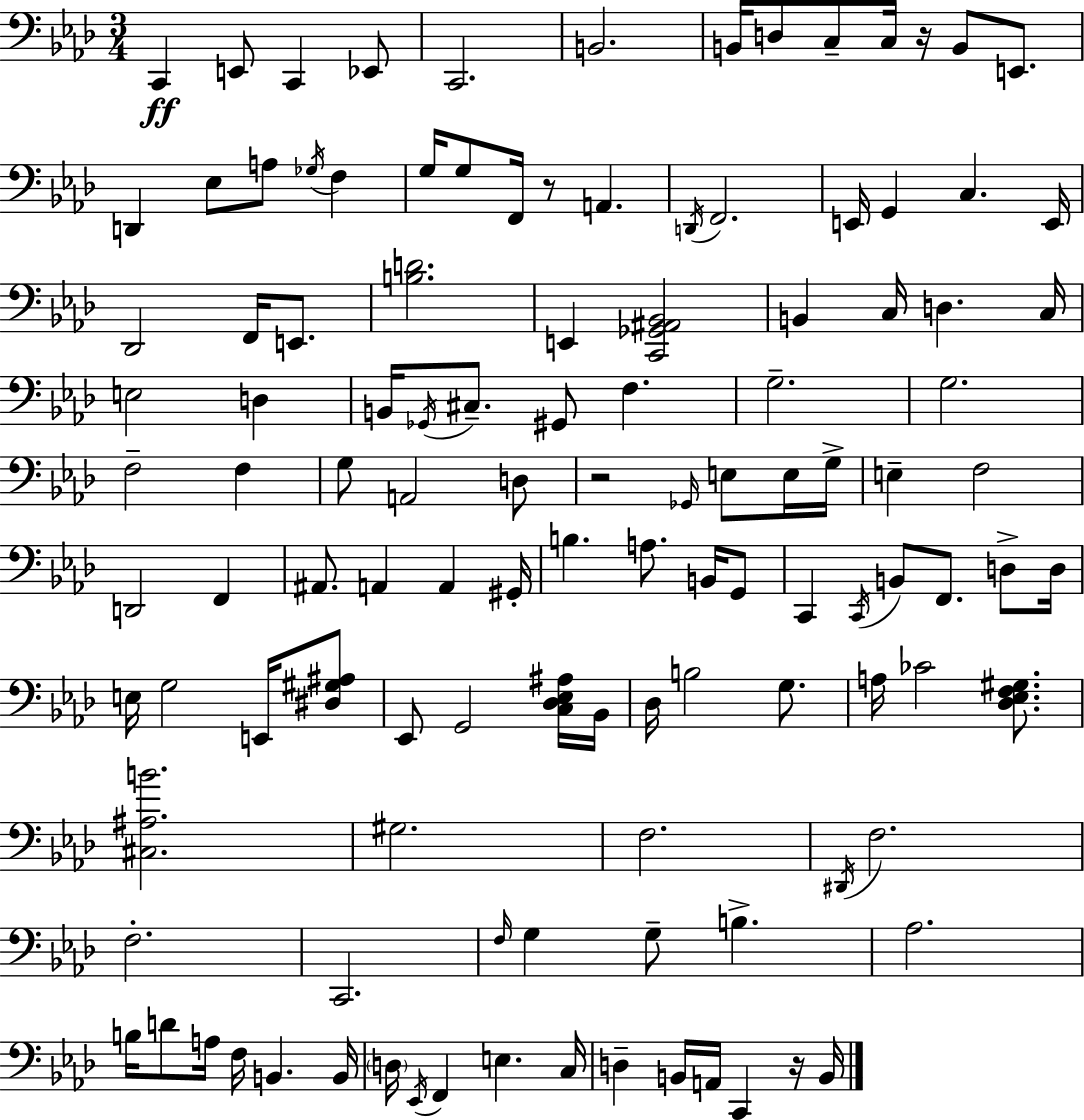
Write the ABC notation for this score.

X:1
T:
M:3/4
L:1/8
K:Ab clef=bass
!ff!C,,2 =E,, C,,2 _E,, | C,,6 | =B,,6 | =B,,/2 =D, !tenuto!C, C,/2 z/2 =B,, =E,,3/2 |
=D,,2 E, =A, {/_G,/2} F,2 | G,/2 G, F,,/2 z =A,,3 | {/=D,,/2} F,,6 | =E,,/2 G,,2 C,3 =E,,/2 |
D,,4 F,,/2 =E,,3/2 | [=B,=D]6 | =E,,2 [C,,_G,,^A,,B,,]4 | =B,,2 C,/2 =D,3 C,/2 |
=E,4 =D,2 | =B,,/2 {/_G,,/2} !tenuto!^C,3/2 ^G,, F,3 | !tenuto!G,6 | G,6 |
!tenuto!F,4 F,2 | G, =A,,4 =D, | z4 {_G,,/2} =E, =E,/2 !accent!=G,/2 | !tenuto!=E,2 F,4 |
=D,,4 F,,2 | ^A,,3/2 =A,,2 =A,,2 .^G,,/2 | =B,3 =A,3/2 =B,,/2 G,, | C,,2 {/C,,/2} =B,, F,,3/2 !accent!=D, =D,/2 |
=E,/2 G,4 =E,,/2 [^D,^G,^A,] | E,, G,,4 [C,D,E,^A,]/2 B,,/2 | D,/2 =B,4 G,3/2 | =A,/2 _C4 [D,E,F,^G,]3/2 |
[^C,^A,=B]6 | ^G,6 | F,6 | {/^D,,/2} F,6 |
.F,6 | C,,6 | {F,/2} G,2 !tenuto!G, !accent!=B,3 | A,6 |
=B,/2 =D =A,/2 F,/2 =B,,3 =B,,/2 | =D,/2 {/E,,/2} F,,2 =E,3 C,/2 | !tenuto!=D,2 =B,,/2 =A,,/2 C,,2 z/2 =B,,/2 |]